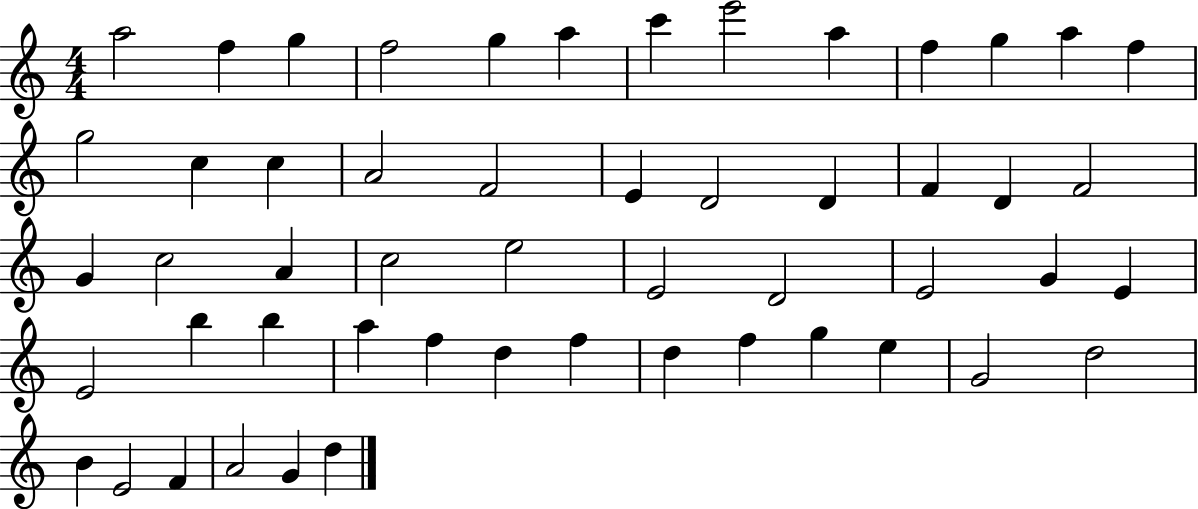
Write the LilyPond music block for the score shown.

{
  \clef treble
  \numericTimeSignature
  \time 4/4
  \key c \major
  a''2 f''4 g''4 | f''2 g''4 a''4 | c'''4 e'''2 a''4 | f''4 g''4 a''4 f''4 | \break g''2 c''4 c''4 | a'2 f'2 | e'4 d'2 d'4 | f'4 d'4 f'2 | \break g'4 c''2 a'4 | c''2 e''2 | e'2 d'2 | e'2 g'4 e'4 | \break e'2 b''4 b''4 | a''4 f''4 d''4 f''4 | d''4 f''4 g''4 e''4 | g'2 d''2 | \break b'4 e'2 f'4 | a'2 g'4 d''4 | \bar "|."
}